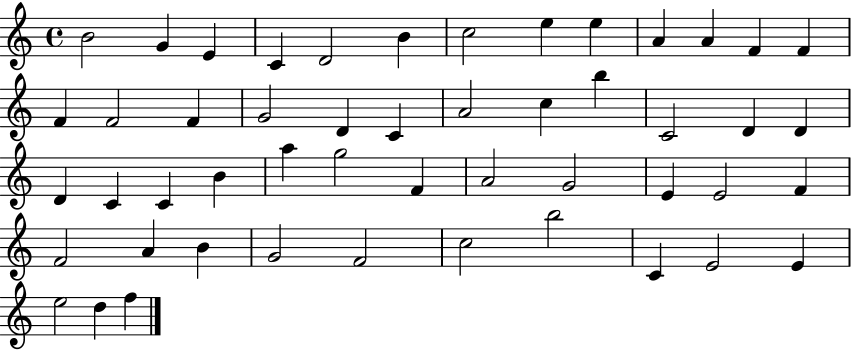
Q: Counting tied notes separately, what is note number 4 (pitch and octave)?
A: C4